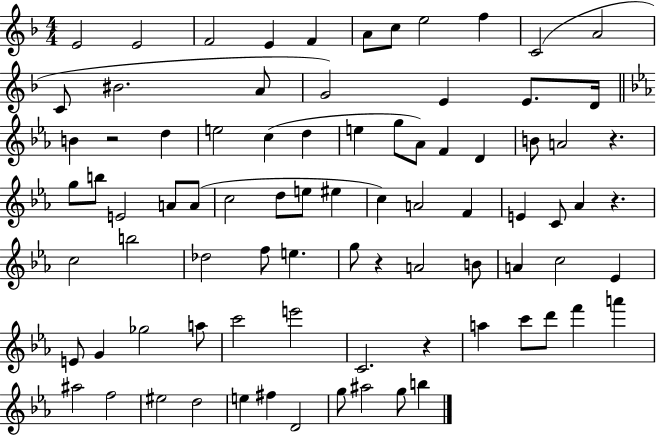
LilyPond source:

{
  \clef treble
  \numericTimeSignature
  \time 4/4
  \key f \major
  e'2 e'2 | f'2 e'4 f'4 | a'8 c''8 e''2 f''4 | c'2( a'2 | \break c'8 bis'2. a'8 | g'2) e'4 e'8. d'16 | \bar "||" \break \key ees \major b'4 r2 d''4 | e''2 c''4( d''4 | e''4 g''8 aes'8) f'4 d'4 | b'8 a'2 r4. | \break g''8 b''8 e'2 a'8 a'8( | c''2 d''8 e''8 eis''4 | c''4) a'2 f'4 | e'4 c'8 aes'4 r4. | \break c''2 b''2 | des''2 f''8 e''4. | g''8 r4 a'2 b'8 | a'4 c''2 ees'4 | \break e'8 g'4 ges''2 a''8 | c'''2 e'''2 | c'2. r4 | a''4 c'''8 d'''8 f'''4 a'''4 | \break ais''2 f''2 | eis''2 d''2 | e''4 fis''4 d'2 | g''8 ais''2 g''8 b''4 | \break \bar "|."
}